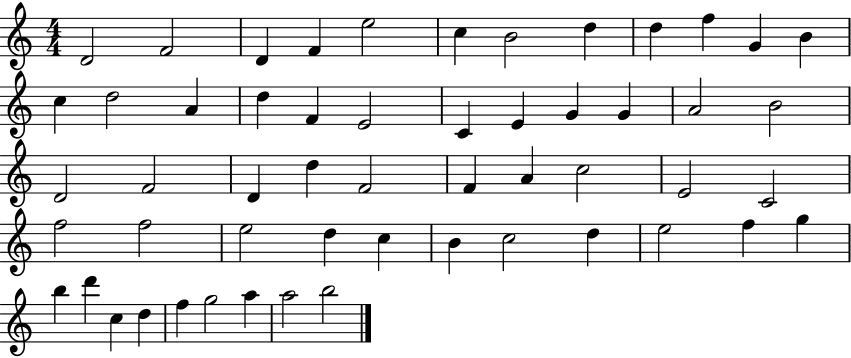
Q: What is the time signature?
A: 4/4